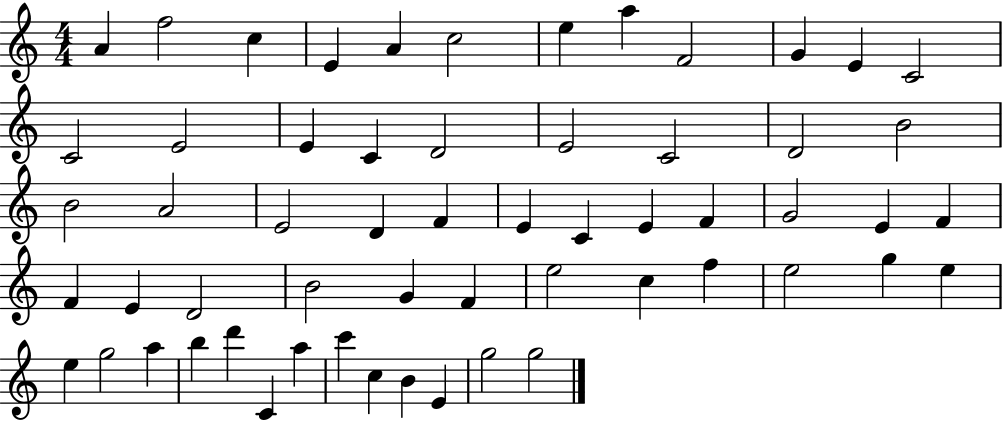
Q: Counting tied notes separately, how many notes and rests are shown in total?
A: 58